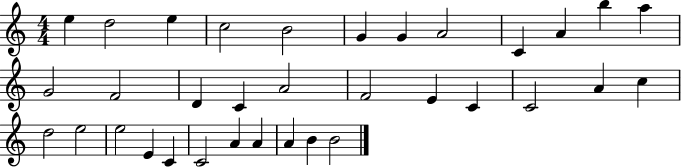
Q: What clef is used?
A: treble